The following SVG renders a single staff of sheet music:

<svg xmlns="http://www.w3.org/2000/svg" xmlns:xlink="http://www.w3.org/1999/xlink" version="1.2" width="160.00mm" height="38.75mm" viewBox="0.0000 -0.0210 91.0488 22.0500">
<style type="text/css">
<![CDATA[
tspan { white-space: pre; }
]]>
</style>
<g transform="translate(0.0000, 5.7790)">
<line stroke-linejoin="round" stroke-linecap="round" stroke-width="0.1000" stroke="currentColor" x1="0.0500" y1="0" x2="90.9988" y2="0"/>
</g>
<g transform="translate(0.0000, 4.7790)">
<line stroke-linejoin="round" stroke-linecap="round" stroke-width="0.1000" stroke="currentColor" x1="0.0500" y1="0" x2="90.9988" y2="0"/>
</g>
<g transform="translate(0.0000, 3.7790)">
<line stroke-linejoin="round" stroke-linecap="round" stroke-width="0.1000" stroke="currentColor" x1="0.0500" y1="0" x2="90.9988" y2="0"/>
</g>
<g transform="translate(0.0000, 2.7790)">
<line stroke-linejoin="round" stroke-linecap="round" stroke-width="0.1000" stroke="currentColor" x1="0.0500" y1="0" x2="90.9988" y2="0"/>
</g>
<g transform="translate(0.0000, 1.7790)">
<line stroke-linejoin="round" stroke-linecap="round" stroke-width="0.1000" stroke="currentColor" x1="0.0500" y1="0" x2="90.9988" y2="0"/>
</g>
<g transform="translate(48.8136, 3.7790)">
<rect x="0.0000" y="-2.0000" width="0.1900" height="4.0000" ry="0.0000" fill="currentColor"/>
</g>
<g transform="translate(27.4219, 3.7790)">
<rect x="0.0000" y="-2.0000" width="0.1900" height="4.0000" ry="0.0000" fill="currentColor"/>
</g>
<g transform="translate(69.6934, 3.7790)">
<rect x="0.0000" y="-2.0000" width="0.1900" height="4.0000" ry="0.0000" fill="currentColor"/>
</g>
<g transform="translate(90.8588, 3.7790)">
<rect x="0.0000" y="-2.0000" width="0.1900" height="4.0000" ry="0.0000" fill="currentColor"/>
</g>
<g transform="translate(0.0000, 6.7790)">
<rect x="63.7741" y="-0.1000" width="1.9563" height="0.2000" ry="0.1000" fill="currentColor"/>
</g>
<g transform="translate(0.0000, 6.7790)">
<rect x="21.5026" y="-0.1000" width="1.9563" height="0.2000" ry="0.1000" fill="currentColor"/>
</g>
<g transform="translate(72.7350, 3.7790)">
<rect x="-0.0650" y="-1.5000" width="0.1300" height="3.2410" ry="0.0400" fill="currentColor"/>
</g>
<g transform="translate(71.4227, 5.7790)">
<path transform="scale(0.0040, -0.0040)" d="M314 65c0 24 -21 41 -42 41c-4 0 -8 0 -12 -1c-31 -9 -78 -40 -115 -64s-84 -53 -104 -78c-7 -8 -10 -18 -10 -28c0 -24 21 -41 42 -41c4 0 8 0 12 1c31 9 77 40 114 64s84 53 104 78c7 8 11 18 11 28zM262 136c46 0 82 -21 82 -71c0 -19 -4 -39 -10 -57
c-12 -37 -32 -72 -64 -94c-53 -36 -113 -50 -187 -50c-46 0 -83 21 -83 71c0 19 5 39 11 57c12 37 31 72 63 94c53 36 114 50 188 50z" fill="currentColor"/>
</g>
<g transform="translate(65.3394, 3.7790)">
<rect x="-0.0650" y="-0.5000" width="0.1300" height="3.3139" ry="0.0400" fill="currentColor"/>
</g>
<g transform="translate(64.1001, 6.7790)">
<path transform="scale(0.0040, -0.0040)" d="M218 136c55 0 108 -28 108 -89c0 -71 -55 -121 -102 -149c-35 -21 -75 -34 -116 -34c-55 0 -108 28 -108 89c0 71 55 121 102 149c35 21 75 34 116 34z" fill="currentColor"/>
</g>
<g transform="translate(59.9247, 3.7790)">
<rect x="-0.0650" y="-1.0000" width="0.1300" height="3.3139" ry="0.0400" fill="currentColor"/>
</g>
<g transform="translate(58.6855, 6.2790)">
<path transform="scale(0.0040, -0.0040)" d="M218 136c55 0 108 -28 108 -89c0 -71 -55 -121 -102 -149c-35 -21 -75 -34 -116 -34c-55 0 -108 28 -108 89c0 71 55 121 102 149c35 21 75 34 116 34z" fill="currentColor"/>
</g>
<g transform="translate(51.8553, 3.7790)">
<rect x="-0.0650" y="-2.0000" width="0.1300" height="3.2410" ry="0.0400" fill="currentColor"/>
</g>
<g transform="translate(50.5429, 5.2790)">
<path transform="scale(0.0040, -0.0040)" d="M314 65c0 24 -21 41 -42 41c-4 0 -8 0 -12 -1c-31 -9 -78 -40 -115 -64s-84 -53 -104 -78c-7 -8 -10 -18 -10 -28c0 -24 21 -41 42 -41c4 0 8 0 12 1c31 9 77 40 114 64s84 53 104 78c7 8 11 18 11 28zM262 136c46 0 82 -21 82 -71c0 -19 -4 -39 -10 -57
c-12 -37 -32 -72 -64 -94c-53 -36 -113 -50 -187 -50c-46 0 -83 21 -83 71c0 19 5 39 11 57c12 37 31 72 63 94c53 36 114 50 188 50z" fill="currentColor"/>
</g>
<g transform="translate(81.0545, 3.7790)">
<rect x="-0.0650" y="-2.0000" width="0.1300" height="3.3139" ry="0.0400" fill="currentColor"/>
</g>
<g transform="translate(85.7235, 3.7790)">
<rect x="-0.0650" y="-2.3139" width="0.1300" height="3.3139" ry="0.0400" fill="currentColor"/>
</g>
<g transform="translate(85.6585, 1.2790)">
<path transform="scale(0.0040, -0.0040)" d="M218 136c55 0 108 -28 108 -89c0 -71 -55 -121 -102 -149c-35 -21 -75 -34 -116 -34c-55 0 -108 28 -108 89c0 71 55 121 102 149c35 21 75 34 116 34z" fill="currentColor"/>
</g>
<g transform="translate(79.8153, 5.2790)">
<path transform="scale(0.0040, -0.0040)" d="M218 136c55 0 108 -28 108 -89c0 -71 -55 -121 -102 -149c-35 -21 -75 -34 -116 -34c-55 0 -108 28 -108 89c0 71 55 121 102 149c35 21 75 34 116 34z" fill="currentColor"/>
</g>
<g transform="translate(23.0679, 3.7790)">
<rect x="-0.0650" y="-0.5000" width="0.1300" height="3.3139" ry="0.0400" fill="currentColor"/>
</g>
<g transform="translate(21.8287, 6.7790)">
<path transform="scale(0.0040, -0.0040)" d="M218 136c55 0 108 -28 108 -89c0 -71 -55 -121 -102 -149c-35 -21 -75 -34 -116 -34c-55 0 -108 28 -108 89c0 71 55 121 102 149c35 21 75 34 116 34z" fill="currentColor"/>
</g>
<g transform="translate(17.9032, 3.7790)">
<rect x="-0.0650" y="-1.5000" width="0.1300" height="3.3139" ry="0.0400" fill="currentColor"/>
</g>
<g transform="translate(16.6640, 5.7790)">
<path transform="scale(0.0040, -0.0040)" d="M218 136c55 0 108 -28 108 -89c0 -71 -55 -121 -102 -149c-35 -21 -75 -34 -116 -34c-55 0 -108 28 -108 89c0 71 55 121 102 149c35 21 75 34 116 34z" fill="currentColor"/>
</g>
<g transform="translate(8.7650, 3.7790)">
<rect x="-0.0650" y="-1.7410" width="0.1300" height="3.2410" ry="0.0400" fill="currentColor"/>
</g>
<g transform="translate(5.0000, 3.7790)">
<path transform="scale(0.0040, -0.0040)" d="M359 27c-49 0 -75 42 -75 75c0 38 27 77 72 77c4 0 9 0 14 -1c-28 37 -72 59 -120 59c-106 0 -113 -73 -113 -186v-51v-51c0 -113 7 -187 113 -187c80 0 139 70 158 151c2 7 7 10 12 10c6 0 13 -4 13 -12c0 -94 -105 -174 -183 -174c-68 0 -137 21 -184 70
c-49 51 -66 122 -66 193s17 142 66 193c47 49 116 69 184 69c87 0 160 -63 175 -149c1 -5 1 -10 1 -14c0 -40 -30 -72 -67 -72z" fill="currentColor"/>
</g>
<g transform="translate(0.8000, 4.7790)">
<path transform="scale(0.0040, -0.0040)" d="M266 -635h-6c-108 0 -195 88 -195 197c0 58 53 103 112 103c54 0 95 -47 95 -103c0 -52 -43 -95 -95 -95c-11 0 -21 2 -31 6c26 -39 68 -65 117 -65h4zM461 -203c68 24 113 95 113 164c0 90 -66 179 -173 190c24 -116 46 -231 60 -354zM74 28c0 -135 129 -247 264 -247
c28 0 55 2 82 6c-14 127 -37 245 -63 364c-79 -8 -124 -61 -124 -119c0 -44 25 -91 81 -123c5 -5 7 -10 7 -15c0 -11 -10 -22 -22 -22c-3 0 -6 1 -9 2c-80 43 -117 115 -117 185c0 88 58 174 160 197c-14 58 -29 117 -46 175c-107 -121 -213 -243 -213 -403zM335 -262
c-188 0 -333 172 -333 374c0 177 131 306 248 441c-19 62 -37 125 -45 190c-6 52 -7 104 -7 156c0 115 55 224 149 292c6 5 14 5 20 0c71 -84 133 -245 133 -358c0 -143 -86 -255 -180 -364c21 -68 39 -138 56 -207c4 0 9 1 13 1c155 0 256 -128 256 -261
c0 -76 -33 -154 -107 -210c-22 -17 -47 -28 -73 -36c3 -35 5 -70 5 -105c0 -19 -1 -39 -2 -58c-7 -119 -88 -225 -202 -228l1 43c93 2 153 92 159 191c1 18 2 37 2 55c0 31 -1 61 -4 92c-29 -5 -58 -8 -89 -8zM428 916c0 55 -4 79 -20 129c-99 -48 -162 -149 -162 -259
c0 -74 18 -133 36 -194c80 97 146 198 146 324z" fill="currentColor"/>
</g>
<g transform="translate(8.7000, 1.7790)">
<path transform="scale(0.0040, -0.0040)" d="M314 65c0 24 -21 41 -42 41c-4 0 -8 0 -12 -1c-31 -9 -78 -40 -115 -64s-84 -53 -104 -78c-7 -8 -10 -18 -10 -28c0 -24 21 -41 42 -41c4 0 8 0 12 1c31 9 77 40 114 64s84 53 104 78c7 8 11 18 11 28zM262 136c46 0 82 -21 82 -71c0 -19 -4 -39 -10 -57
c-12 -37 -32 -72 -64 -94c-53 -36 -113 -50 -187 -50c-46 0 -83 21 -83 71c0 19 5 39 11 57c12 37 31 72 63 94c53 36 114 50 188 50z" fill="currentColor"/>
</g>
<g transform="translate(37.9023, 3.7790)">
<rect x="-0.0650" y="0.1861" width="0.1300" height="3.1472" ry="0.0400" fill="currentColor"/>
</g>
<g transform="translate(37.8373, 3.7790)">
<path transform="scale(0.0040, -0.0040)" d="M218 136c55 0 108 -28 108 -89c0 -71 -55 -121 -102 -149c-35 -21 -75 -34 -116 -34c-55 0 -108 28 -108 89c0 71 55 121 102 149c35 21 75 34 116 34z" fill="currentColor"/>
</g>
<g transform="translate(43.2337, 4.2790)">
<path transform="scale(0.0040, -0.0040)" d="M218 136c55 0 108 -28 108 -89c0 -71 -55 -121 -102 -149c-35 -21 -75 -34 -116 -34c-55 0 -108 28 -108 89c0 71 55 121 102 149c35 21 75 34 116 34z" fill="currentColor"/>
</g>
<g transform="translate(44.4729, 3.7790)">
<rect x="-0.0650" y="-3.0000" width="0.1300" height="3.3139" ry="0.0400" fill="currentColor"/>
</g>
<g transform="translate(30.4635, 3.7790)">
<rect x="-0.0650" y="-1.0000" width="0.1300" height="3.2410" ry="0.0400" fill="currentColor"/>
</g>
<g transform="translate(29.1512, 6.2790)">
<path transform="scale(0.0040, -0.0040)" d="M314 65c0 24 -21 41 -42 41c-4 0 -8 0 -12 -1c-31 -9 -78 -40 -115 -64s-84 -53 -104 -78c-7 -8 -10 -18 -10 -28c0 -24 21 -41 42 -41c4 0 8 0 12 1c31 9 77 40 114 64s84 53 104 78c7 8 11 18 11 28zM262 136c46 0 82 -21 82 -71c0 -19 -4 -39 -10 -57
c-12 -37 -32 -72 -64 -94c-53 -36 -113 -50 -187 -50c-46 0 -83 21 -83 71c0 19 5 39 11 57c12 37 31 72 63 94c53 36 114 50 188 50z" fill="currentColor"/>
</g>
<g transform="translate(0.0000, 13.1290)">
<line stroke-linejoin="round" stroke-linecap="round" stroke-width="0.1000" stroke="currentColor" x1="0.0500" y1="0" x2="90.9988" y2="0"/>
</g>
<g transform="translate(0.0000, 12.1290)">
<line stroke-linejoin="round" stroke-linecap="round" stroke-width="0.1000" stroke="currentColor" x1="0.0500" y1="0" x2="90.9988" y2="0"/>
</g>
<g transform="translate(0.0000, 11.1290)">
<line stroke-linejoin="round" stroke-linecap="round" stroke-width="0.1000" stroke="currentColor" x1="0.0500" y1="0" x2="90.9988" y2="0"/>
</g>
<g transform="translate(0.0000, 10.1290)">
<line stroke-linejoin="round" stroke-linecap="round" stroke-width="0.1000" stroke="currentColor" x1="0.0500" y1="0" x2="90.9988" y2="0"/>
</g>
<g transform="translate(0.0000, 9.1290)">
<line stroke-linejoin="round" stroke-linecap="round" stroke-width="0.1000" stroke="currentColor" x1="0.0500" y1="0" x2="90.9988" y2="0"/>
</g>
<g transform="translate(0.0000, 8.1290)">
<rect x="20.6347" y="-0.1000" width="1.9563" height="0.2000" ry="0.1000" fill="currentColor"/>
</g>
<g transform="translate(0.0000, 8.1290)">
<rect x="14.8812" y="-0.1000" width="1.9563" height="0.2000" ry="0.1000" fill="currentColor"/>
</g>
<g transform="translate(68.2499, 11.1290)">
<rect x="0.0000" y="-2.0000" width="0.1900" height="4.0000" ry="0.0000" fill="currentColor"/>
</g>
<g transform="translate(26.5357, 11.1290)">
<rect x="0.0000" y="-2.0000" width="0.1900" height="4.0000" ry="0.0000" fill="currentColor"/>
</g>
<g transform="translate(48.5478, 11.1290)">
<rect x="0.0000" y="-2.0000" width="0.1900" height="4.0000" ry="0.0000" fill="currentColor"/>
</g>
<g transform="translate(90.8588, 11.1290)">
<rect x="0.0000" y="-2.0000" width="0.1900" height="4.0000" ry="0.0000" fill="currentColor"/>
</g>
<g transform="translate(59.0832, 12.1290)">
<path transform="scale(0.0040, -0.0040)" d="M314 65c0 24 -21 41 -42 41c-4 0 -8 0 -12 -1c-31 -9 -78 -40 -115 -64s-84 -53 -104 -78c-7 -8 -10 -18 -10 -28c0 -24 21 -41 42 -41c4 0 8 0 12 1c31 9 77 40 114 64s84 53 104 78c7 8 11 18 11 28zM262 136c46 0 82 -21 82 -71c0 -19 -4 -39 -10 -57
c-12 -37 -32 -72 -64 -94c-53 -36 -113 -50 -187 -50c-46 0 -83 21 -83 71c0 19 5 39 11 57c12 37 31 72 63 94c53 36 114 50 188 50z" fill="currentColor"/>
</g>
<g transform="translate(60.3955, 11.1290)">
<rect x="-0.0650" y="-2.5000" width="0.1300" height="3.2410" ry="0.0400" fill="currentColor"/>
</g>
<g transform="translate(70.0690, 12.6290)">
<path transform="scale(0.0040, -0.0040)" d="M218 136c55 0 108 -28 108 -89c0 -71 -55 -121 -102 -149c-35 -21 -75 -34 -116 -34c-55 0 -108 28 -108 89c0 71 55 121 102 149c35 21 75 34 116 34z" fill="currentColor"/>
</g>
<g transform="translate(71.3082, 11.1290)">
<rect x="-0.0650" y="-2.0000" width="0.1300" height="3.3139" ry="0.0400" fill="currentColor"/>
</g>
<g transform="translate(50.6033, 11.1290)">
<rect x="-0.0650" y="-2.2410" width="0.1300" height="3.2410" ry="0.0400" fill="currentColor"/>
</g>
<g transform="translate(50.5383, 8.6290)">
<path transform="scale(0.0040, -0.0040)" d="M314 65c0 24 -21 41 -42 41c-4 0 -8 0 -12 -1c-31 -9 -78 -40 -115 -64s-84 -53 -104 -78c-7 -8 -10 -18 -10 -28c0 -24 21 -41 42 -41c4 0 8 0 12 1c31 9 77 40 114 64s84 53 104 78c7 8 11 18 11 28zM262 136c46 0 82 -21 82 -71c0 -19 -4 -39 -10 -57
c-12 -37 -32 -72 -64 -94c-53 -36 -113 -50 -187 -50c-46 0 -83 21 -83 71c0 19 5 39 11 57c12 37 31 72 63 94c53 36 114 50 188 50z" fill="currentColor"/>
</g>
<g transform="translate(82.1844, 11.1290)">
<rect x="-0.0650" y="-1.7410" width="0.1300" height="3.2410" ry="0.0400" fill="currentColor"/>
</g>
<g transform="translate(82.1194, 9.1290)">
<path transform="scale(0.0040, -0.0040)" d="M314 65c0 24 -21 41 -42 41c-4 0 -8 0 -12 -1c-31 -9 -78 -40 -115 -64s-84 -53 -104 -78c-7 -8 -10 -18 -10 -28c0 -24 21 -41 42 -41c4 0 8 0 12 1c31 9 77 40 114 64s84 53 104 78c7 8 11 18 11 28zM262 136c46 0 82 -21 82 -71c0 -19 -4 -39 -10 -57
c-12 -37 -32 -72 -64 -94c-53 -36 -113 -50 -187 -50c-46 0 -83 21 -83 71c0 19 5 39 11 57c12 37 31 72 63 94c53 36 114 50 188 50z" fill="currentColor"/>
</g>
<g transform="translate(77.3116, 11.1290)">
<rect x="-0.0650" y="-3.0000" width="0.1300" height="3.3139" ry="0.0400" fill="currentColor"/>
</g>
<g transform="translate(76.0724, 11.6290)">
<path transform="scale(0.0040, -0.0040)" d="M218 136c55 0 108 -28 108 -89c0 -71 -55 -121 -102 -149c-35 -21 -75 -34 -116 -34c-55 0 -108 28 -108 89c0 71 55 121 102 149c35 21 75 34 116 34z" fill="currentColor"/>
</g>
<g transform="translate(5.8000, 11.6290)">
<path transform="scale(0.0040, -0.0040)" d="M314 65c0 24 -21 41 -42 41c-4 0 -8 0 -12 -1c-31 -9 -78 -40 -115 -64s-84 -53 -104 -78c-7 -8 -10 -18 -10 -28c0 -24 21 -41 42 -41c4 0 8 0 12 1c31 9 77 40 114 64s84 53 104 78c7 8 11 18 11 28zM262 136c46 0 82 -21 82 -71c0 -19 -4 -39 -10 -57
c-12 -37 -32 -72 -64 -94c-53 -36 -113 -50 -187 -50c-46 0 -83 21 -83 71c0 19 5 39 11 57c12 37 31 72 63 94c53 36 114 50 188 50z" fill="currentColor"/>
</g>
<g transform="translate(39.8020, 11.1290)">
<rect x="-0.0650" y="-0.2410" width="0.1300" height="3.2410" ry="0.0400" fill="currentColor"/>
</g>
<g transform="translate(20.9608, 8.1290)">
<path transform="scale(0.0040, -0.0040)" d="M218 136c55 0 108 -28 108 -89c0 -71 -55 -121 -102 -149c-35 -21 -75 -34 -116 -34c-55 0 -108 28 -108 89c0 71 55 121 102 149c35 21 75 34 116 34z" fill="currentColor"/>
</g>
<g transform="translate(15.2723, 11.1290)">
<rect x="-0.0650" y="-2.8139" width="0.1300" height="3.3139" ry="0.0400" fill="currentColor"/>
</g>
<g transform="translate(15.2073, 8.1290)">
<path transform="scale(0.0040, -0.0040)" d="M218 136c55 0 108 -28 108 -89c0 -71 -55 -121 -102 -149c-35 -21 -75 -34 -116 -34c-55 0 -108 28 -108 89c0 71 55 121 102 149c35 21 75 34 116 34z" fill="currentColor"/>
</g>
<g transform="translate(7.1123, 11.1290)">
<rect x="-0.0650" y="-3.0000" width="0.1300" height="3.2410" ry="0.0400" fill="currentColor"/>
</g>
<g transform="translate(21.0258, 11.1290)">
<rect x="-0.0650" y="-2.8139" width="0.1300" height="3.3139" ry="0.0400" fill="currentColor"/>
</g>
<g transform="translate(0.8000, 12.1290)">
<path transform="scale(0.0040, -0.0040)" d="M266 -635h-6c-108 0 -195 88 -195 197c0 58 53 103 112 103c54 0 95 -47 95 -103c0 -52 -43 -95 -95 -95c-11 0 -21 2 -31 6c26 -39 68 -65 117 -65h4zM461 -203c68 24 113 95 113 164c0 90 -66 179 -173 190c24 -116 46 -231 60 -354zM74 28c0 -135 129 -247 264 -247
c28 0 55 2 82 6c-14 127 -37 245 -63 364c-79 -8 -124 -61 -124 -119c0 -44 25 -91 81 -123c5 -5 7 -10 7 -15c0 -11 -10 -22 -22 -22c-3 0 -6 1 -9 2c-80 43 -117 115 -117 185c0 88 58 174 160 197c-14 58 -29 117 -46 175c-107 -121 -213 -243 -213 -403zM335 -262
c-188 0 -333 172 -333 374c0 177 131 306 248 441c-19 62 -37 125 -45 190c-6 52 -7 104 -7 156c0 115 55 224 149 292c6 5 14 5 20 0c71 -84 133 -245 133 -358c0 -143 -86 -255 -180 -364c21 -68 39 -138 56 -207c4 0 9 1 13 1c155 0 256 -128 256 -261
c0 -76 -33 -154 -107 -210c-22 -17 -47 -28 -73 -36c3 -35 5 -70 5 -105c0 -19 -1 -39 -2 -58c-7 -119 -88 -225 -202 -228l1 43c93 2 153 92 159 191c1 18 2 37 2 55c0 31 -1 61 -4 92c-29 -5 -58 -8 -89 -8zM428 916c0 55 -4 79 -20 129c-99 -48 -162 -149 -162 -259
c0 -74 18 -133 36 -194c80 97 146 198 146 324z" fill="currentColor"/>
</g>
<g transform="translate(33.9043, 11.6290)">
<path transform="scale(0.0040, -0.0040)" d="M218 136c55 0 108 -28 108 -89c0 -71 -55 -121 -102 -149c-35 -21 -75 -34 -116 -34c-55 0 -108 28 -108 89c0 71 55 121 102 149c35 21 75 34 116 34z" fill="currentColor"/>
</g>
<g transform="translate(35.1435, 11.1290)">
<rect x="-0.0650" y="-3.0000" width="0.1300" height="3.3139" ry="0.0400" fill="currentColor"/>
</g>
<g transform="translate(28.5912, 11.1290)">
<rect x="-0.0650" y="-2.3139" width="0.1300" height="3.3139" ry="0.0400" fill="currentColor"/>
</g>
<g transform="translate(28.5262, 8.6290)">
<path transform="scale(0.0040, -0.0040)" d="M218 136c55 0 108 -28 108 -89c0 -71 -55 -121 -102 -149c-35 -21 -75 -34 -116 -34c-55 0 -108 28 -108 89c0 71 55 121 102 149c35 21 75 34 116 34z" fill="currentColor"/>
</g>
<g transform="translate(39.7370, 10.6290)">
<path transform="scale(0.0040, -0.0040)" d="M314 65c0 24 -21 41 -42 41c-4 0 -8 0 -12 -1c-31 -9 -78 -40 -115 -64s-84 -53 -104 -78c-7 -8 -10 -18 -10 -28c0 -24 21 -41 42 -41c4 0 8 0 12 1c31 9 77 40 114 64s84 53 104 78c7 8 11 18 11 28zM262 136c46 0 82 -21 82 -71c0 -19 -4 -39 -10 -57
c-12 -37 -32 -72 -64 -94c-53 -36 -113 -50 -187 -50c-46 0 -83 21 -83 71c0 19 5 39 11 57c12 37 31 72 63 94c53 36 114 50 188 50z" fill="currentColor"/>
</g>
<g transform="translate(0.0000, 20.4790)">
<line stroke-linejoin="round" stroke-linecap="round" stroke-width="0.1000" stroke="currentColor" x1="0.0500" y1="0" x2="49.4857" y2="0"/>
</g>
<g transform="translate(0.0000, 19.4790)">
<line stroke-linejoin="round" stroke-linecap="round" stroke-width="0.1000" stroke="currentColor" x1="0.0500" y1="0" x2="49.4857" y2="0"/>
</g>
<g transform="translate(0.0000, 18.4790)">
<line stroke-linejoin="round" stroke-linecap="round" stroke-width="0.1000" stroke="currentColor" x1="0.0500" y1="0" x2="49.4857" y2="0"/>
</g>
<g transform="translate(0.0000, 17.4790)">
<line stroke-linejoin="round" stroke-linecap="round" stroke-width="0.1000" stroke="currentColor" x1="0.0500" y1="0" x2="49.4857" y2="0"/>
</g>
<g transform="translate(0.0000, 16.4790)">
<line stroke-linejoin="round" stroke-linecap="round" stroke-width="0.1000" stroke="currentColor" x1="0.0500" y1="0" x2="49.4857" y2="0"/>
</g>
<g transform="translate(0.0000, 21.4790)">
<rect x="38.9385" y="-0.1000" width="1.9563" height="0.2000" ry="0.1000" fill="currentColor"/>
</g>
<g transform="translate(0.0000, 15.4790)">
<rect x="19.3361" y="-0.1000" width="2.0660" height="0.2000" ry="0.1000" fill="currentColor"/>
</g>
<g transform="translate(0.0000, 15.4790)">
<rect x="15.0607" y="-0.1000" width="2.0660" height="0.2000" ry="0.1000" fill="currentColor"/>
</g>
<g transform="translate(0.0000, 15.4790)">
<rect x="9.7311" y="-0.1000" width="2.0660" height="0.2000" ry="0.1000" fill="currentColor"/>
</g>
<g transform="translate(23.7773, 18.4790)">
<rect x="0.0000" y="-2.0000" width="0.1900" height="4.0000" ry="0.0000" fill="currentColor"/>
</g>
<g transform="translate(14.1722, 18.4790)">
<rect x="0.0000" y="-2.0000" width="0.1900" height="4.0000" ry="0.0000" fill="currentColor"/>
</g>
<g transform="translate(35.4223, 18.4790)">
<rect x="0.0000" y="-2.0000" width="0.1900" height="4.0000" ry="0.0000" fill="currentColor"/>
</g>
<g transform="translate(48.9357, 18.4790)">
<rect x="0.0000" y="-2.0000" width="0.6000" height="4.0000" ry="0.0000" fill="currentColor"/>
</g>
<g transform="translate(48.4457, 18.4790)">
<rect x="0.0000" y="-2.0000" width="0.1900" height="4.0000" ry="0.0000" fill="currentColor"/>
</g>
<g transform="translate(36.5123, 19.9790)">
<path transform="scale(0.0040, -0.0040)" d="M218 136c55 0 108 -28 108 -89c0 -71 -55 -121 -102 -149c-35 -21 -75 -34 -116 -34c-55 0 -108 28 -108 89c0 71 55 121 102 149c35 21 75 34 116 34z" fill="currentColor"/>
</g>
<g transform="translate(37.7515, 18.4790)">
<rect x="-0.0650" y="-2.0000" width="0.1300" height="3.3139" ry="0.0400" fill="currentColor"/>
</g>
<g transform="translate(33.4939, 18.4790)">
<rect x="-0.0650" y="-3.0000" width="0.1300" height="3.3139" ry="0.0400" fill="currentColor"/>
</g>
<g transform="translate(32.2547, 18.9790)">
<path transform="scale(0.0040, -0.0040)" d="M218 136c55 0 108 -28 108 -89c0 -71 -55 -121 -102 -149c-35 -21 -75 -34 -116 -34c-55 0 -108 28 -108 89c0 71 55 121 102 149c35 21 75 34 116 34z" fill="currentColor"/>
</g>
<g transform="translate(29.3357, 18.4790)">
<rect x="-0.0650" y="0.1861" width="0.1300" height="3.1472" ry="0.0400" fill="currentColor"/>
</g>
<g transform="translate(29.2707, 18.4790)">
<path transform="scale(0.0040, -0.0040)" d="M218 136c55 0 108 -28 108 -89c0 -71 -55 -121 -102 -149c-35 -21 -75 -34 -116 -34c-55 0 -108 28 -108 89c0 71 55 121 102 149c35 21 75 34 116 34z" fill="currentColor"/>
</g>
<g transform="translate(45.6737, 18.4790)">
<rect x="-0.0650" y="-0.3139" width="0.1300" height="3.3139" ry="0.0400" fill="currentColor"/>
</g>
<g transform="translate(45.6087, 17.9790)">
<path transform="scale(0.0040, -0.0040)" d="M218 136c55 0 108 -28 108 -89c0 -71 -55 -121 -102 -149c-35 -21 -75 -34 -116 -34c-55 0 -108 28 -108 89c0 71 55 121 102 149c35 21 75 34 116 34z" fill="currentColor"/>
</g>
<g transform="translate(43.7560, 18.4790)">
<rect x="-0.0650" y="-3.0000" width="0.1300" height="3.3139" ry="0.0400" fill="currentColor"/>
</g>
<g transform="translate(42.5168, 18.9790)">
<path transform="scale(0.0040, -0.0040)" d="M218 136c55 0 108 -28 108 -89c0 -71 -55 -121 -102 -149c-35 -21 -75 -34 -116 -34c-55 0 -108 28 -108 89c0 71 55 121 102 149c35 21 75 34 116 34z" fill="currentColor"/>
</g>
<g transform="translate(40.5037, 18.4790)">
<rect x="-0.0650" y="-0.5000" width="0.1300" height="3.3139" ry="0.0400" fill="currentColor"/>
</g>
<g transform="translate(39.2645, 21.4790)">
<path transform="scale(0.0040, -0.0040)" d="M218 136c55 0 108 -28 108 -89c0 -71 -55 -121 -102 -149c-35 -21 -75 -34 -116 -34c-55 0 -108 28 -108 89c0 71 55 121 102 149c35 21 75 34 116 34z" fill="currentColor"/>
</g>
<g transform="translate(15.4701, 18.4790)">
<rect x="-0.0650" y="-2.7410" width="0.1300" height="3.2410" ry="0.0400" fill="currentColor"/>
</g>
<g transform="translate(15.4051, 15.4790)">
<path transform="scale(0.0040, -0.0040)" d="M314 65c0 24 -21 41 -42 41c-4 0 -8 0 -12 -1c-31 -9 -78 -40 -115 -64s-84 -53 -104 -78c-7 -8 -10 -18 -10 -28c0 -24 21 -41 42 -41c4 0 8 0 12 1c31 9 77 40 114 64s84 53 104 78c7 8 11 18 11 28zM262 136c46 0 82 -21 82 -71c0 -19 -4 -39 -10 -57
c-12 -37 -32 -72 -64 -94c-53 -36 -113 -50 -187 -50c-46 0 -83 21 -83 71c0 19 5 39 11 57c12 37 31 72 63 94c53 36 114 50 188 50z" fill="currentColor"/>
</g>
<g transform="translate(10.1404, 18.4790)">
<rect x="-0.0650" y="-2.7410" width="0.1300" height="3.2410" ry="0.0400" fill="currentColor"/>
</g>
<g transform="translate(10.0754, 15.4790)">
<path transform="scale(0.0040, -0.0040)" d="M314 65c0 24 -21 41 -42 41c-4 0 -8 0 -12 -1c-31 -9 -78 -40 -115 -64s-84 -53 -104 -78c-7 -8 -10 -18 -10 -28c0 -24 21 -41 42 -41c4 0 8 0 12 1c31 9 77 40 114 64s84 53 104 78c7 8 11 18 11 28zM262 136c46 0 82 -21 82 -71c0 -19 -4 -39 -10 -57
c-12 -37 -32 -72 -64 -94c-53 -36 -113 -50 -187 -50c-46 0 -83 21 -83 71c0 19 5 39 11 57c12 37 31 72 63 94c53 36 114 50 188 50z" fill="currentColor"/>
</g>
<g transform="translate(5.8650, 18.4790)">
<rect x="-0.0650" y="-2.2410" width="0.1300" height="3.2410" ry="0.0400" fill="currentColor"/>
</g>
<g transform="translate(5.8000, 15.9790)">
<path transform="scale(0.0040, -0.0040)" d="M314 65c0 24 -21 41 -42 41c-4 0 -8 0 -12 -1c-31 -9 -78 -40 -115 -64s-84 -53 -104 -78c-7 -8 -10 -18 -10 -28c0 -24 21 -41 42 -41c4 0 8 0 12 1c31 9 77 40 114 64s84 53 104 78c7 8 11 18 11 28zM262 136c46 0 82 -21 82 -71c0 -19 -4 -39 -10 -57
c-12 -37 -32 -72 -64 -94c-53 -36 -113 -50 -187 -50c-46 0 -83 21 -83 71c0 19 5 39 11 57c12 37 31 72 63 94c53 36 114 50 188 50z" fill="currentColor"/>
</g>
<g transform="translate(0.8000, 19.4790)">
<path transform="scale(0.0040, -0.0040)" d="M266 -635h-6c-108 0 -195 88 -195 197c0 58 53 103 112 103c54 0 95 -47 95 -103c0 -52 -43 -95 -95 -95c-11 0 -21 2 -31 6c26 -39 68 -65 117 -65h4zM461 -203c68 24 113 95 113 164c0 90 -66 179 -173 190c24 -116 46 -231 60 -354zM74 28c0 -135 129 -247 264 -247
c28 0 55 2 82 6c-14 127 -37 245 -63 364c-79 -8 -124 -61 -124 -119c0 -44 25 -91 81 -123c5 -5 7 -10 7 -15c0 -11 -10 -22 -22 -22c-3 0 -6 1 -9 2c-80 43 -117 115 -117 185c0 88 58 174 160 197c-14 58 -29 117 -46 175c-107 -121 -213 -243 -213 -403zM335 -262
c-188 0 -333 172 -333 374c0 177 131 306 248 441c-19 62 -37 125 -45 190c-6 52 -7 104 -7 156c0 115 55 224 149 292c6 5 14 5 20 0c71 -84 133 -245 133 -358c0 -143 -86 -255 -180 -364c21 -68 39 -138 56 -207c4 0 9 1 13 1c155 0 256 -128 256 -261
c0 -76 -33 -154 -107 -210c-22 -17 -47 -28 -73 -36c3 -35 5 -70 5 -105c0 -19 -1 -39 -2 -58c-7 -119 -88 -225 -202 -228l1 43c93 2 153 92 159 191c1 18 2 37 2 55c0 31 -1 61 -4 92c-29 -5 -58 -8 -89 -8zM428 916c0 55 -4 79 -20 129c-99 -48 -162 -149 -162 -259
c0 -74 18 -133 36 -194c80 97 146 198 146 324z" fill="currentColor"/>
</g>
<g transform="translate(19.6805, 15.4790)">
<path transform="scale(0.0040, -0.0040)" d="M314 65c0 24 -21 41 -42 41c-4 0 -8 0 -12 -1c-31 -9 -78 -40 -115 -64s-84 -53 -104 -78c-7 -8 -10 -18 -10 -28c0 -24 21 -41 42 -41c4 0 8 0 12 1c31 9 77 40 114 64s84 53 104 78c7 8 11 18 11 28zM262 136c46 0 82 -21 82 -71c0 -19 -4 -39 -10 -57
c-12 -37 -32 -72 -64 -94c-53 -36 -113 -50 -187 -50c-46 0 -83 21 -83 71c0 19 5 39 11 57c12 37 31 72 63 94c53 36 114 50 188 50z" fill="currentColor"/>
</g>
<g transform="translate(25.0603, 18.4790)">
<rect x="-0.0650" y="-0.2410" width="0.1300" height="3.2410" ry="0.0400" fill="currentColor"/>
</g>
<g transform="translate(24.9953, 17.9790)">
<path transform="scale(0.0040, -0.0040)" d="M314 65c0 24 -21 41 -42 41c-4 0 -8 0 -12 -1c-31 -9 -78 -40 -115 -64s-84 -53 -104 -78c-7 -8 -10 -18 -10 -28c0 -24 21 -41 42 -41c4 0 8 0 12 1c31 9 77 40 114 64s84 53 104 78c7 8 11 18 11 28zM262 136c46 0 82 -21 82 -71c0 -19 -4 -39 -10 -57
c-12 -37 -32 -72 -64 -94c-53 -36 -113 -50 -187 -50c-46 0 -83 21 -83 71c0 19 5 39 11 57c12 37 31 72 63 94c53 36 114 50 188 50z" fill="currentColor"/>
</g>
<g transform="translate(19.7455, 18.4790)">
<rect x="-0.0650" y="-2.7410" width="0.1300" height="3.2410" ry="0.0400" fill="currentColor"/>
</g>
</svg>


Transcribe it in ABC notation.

X:1
T:
M:C
L:1/8
K:C
f4 E2 C2 | D4 B2 A2 | F4 D2 C2 | E4 F2 g2 |
A4 a2 a2 | g2 A2 c4 | g4 G4 | F2 A2 f4 |
g4 a4 | a4 a4 | c4 B2 A2 | F2 C2 A2 c2 |]